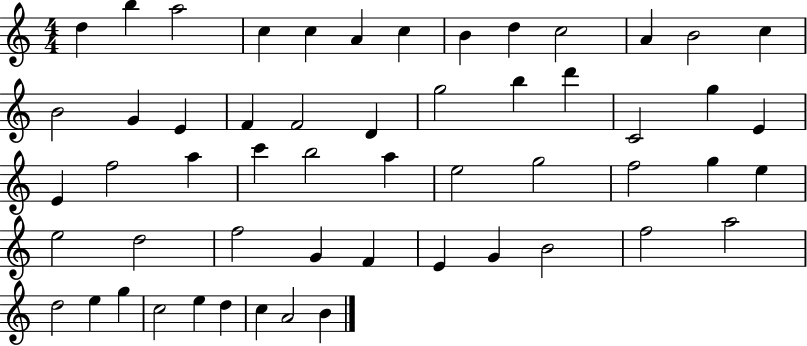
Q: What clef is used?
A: treble